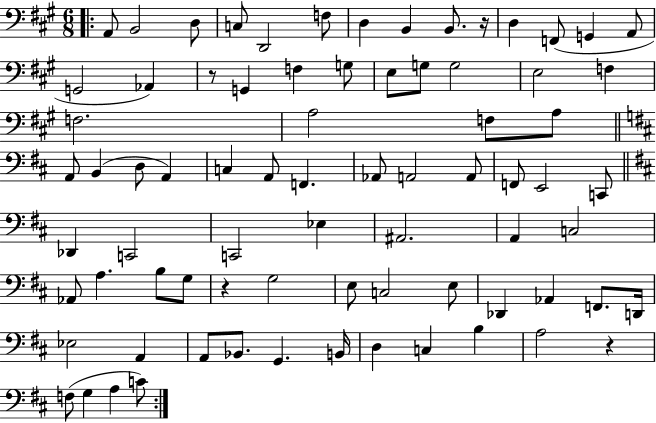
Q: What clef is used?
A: bass